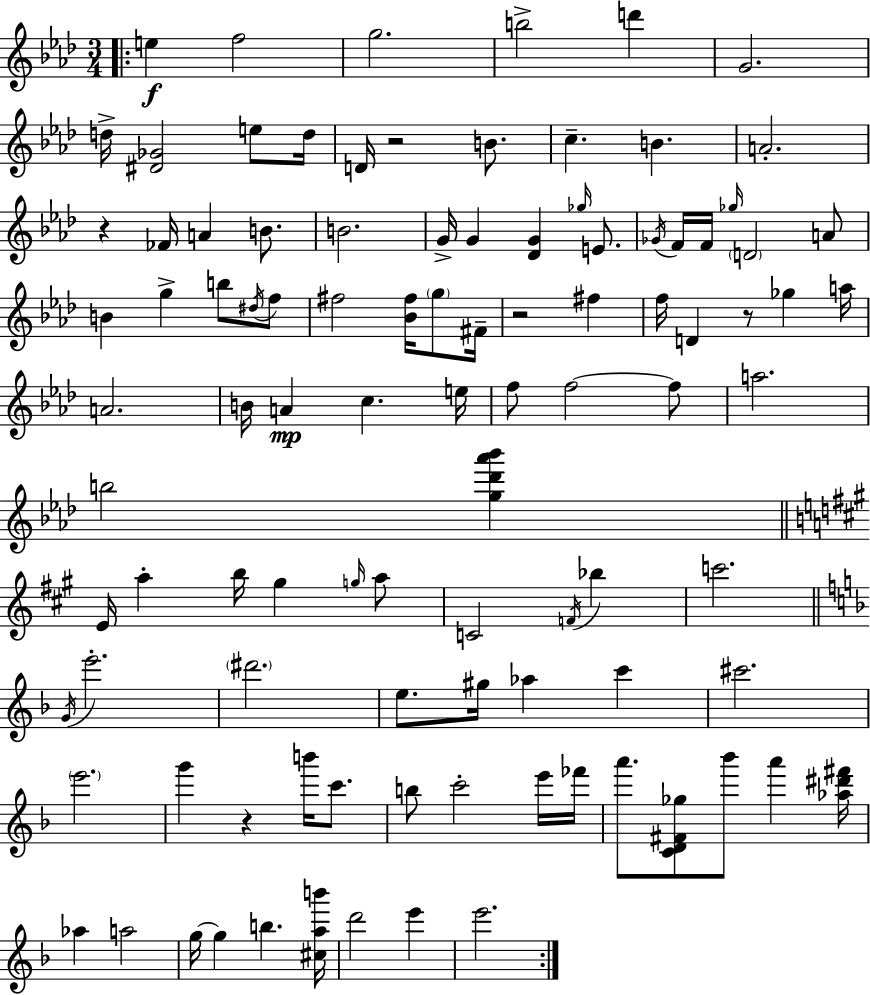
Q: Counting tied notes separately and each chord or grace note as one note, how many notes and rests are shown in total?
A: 100